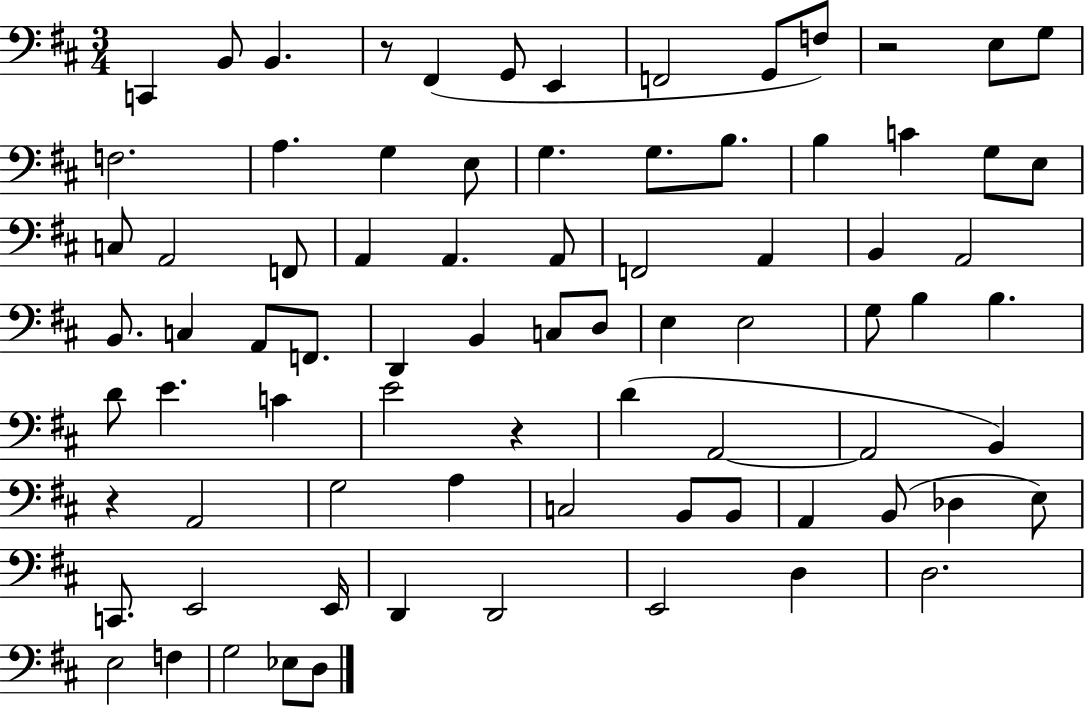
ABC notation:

X:1
T:
M:3/4
L:1/8
K:D clef=bass
=C,,2 B,, B,,3 | z (F,,2 G,, E,,2 | =F,,4 G,, =F,) | z4 E, G, |
=F,6 | A,3 G,2 E, | G,3 G,3/2 B,3/2 | B,2 =C2 G, E, |
=C, A,,4 =F,, | A,,2 A,,3 A,, | =F,,4 A,,2 | B,,2 A,,4 |
B,,3/2 =C,2 A,, =F,,3/2 | D,,2 B,,2 =C, D, | E,2 E,4 | G, B,2 B,3 |
D E3 =C2 | E4 z2 | (D2 A,,4- | A,,4 B,,2) |
z2 A,,4 | G,4 A,2 | =C,4 B,, B,, | A,,2 (B,, _D,2 E,) |
=C,,3/2 E,,4 E,,/2 | D,,2 D,,4 | E,,4 D,2 | D,6 |
E,4 =F,2 | G,4 _E, D, |]